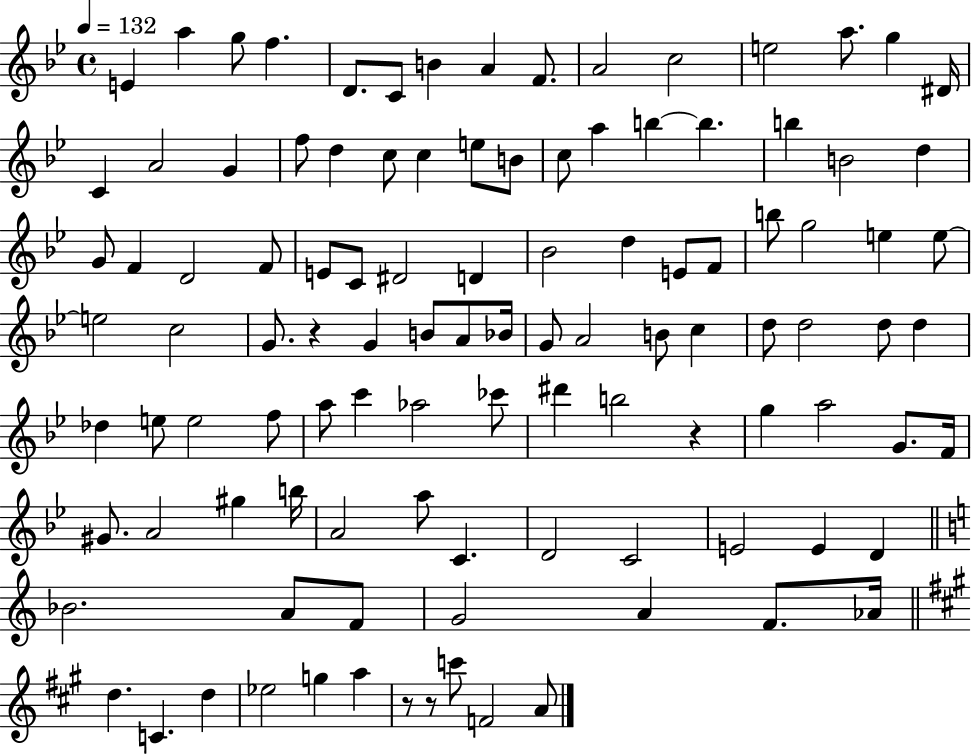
E4/q A5/q G5/e F5/q. D4/e. C4/e B4/q A4/q F4/e. A4/h C5/h E5/h A5/e. G5/q D#4/s C4/q A4/h G4/q F5/e D5/q C5/e C5/q E5/e B4/e C5/e A5/q B5/q B5/q. B5/q B4/h D5/q G4/e F4/q D4/h F4/e E4/e C4/e D#4/h D4/q Bb4/h D5/q E4/e F4/e B5/e G5/h E5/q E5/e E5/h C5/h G4/e. R/q G4/q B4/e A4/e Bb4/s G4/e A4/h B4/e C5/q D5/e D5/h D5/e D5/q Db5/q E5/e E5/h F5/e A5/e C6/q Ab5/h Cb6/e D#6/q B5/h R/q G5/q A5/h G4/e. F4/s G#4/e. A4/h G#5/q B5/s A4/h A5/e C4/q. D4/h C4/h E4/h E4/q D4/q Bb4/h. A4/e F4/e G4/h A4/q F4/e. Ab4/s D5/q. C4/q. D5/q Eb5/h G5/q A5/q R/e R/e C6/e F4/h A4/e